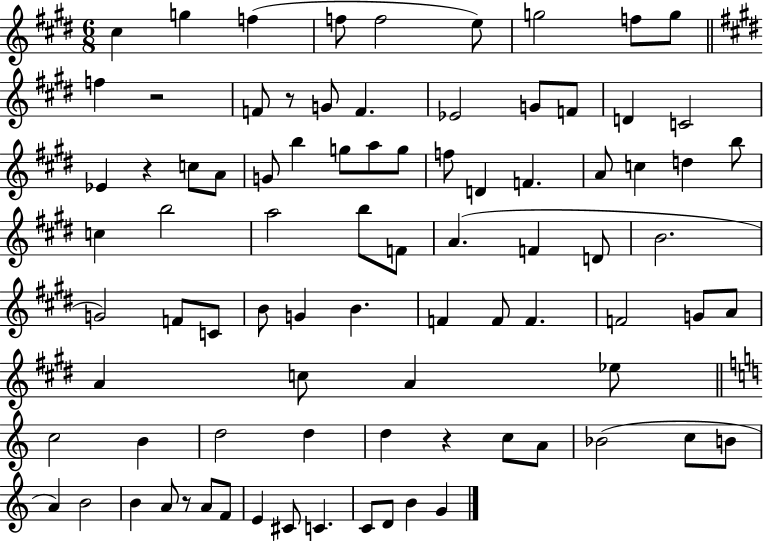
{
  \clef treble
  \numericTimeSignature
  \time 6/8
  \key e \major
  cis''4 g''4 f''4( | f''8 f''2 e''8) | g''2 f''8 g''8 | \bar "||" \break \key e \major f''4 r2 | f'8 r8 g'8 f'4. | ees'2 g'8 f'8 | d'4 c'2 | \break ees'4 r4 c''8 a'8 | g'8 b''4 g''8 a''8 g''8 | f''8 d'4 f'4. | a'8 c''4 d''4 b''8 | \break c''4 b''2 | a''2 b''8 f'8 | a'4.( f'4 d'8 | b'2. | \break g'2) f'8 c'8 | b'8 g'4 b'4. | f'4 f'8 f'4. | f'2 g'8 a'8 | \break a'4 c''8 a'4 ees''8 | \bar "||" \break \key c \major c''2 b'4 | d''2 d''4 | d''4 r4 c''8 a'8 | bes'2( c''8 b'8 | \break a'4) b'2 | b'4 a'8 r8 a'8 f'8 | e'4 cis'8 c'4. | c'8 d'8 b'4 g'4 | \break \bar "|."
}